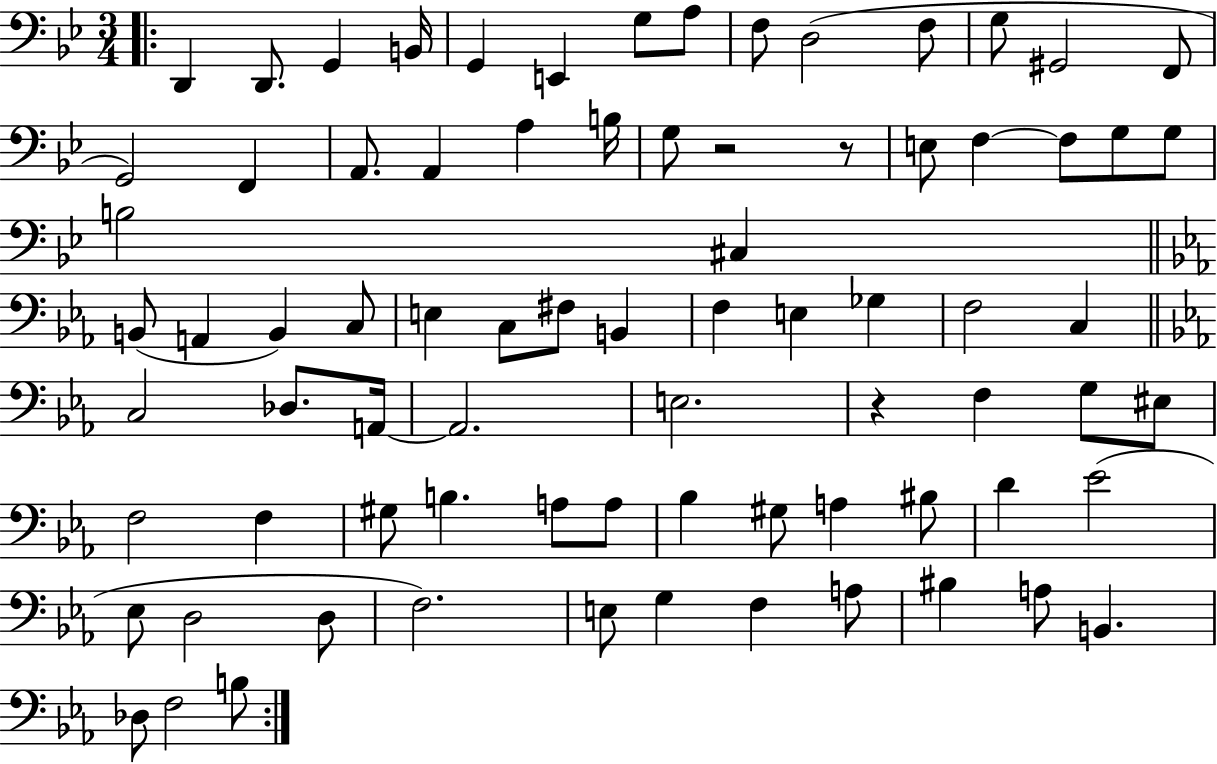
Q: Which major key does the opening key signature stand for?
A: Bb major